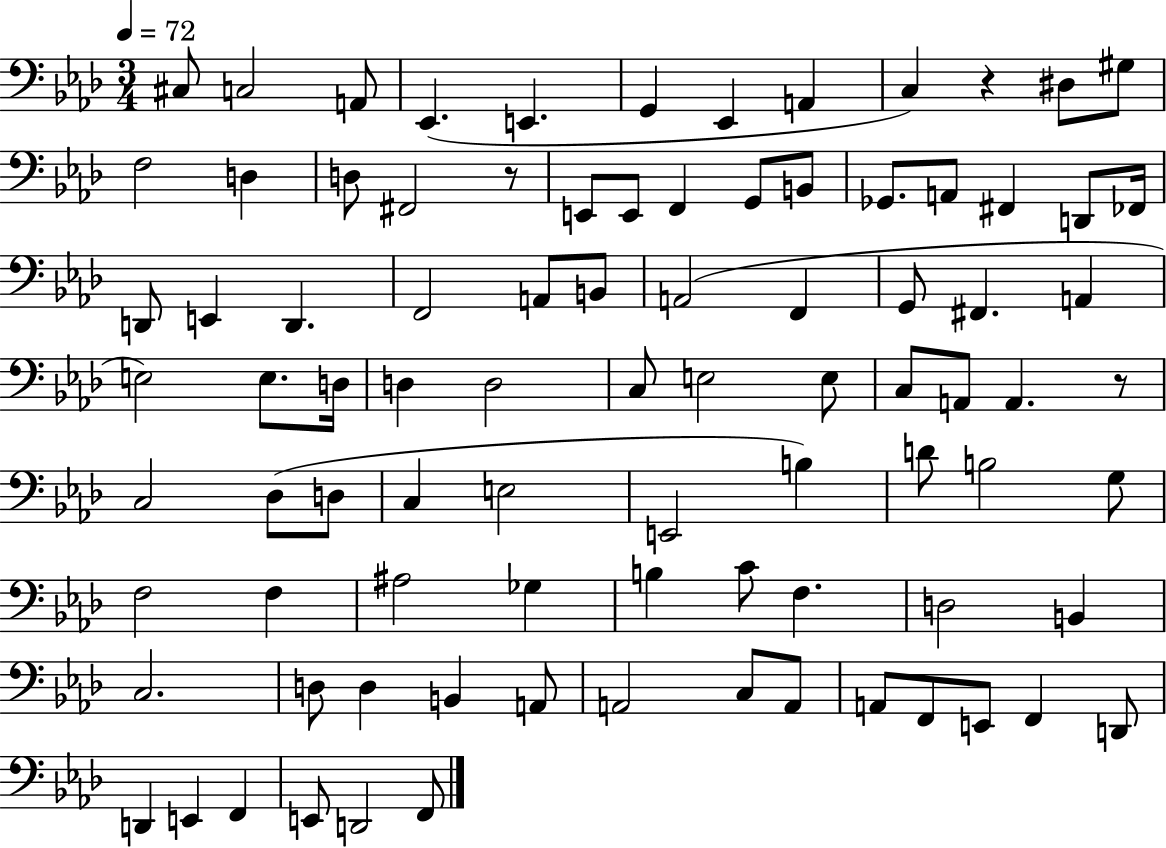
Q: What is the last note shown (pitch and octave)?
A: F2